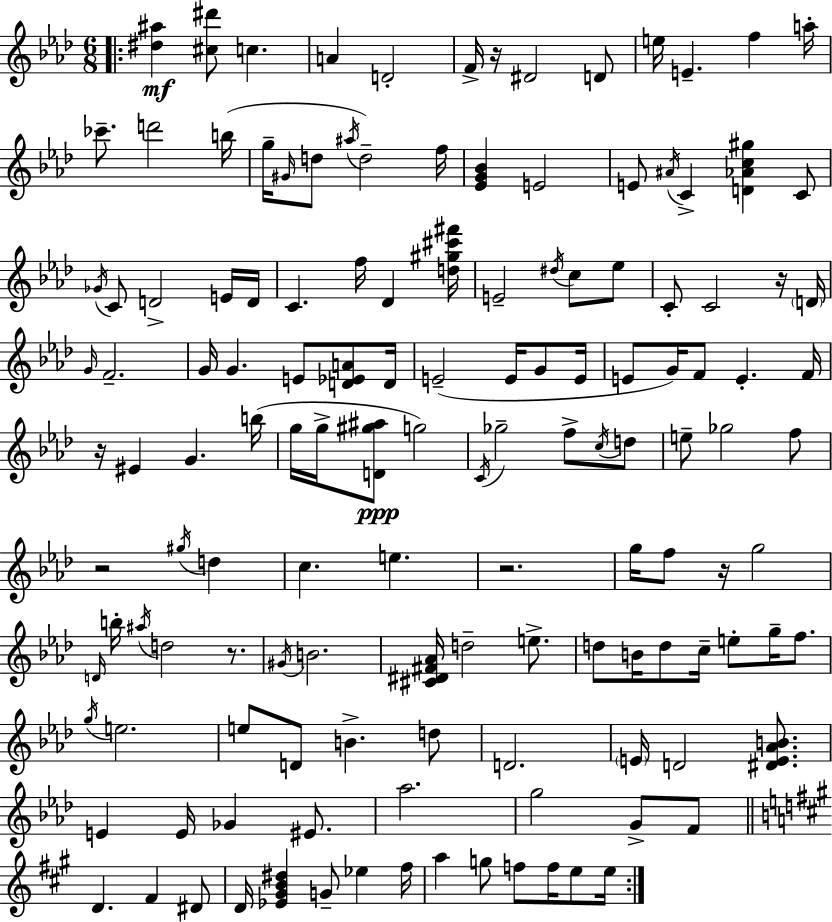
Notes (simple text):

[D#5,A#5]/q [C#5,D#6]/e C5/q. A4/q D4/h F4/s R/s D#4/h D4/e E5/s E4/q. F5/q A5/s Cb6/e. D6/h B5/s G5/s {G#4/s} D5/e {A#5/s} D5/h F5/s [Eb4,G4,Bb4]/q E4/h E4/e {A#4/s} C4/q [D4,Ab4,C5,G#5]/q C4/e {Gb4/s} C4/e D4/h E4/s D4/s C4/q. F5/s Db4/q [D5,G#5,C#6,F#6]/s E4/h {D#5/s} C5/e Eb5/e C4/e C4/h R/s D4/s {G4/s} F4/h. G4/s G4/q. E4/e [D4,Eb4,A4]/e D4/s E4/h E4/s G4/e E4/s E4/e G4/s F4/e E4/q. F4/s R/s E#4/q G4/q. B5/s G5/s G5/s [D4,G#5,A#5]/e G5/h {C4/s} Gb5/h F5/e {C5/s} D5/e E5/e Gb5/h F5/e R/h {G#5/s} D5/q C5/q. E5/q. R/h. G5/s F5/e R/s G5/h {D4/s} B5/s {A#5/s} D5/h R/e. {G#4/s} B4/h. [C#4,D#4,F#4,Ab4]/s D5/h E5/e. D5/e B4/s D5/e C5/s E5/e G5/s F5/e. {G5/s} E5/h. E5/e D4/e B4/q. D5/e D4/h. E4/s D4/h [D#4,E4,Ab4,B4]/e. E4/q E4/s Gb4/q E#4/e. Ab5/h. G5/h G4/e F4/e D4/q. F#4/q D#4/e D4/s [Eb4,G#4,B4,D#5]/q G4/e Eb5/q F#5/s A5/q G5/e F5/e F5/s E5/e E5/s